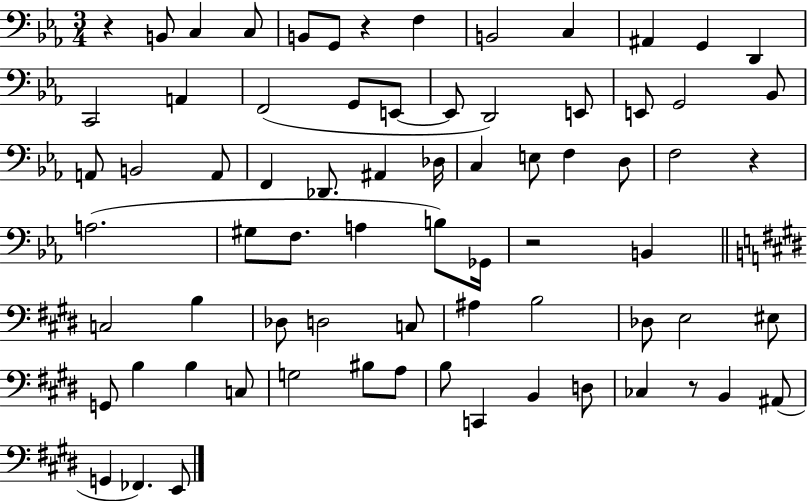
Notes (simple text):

R/q B2/e C3/q C3/e B2/e G2/e R/q F3/q B2/h C3/q A#2/q G2/q D2/q C2/h A2/q F2/h G2/e E2/e E2/e D2/h E2/e E2/e G2/h Bb2/e A2/e B2/h A2/e F2/q Db2/e. A#2/q Db3/s C3/q E3/e F3/q D3/e F3/h R/q A3/h. G#3/e F3/e. A3/q B3/e Gb2/s R/h B2/q C3/h B3/q Db3/e D3/h C3/e A#3/q B3/h Db3/e E3/h E#3/e G2/e B3/q B3/q C3/e G3/h B#3/e A3/e B3/e C2/q B2/q D3/e Cb3/q R/e B2/q A#2/e G2/q Fb2/q. E2/e